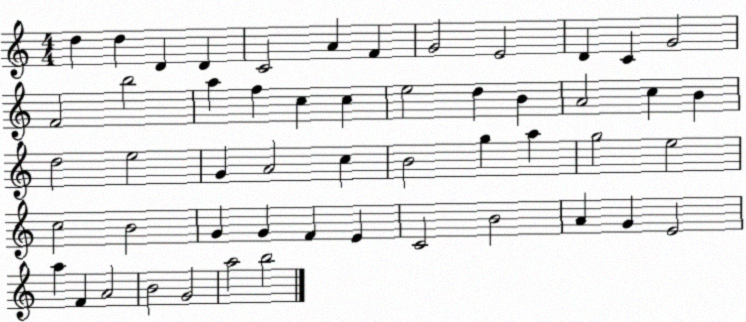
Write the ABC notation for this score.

X:1
T:
M:4/4
L:1/8
K:C
d2 d2 D2 D2 | C4 A2 F2 | G4 E4 | D2 C2 G4 |
F4 b4 | a2 f2 c2 c2 | e4 d2 B2 | A4 c2 B2 |
d4 e4 | G2 A4 c2 | B4 g2 a2 | g4 e4 |
c4 B4 | G2 G2 F2 E2 | C4 B4 | A2 G2 E4 |
a2 F2 A4 | B4 G4 | a4 b4 |]